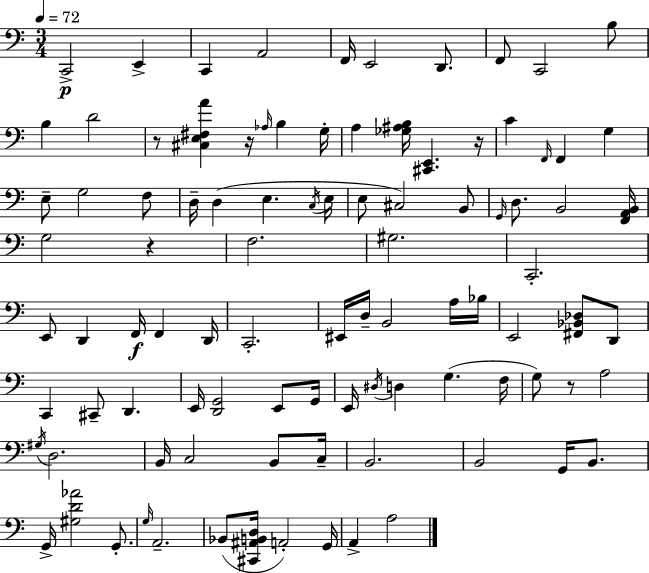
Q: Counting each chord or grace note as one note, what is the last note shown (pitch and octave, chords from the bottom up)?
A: A3